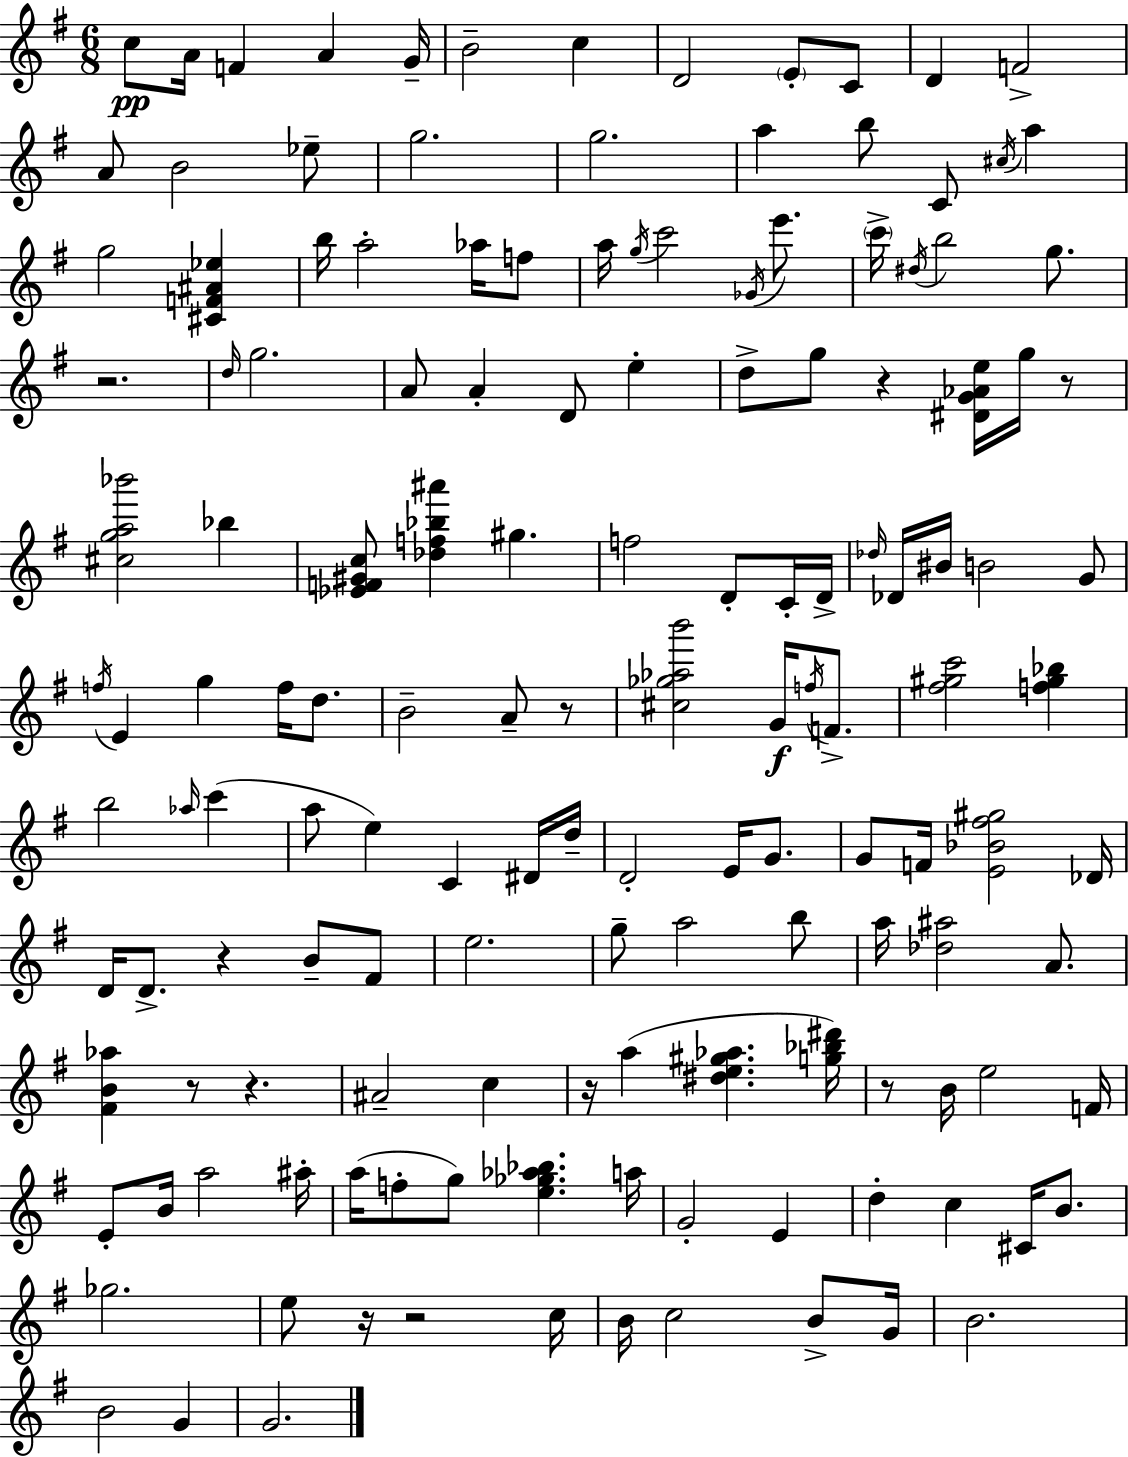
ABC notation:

X:1
T:
M:6/8
L:1/8
K:Em
!pp!c A/2 =F2 A2 !tenuto!G/2 | !tenuto!B4 c2 | D4 .E C | D2 !accent!=F4 |
A B4 !tenuto!_e | g6 | g6 | a2 b C {/^c/2} a2 |
g4 [^C=F^A_e]2 | b/2 .a4 _a/2 =f | a/2 {/g/2} c'4 {/_G/2} e'3/2 | !accent!c'/2 {/^d/2} b4 g3/2 |
z6 | {d/2} g6 | A .A2 D .e2 | !accent!d g z2 [^DG_Ae]/2 g/2 z |
[^cga_b']4 _b2 | [_E=F^Gc] [_d=f_b^a']2 ^g3 | =f4 .D .C/2 !accent!D/2 | {_d/2} _D/2 ^B/2 =B4 G |
{/=f/2} E2 g2 =f/2 d3/2 | !tenuto!B4 !tenuto!A z | [^c_g_ab']4 !f!=G/2 {/=f/2} !accent!=F3/2 | [f^gc']4 [=f^g_b]2 |
b4 {_a/2} (c'2 | a e2) C2 ^D/2 !tenuto!=d/2 | .D4 E/2 G3/2 | G =F/2 [E_B^f^g]4 _D/2 |
D/2 !accent!D3/2 z2 !tenuto!B F | e6 | !tenuto!g a4 b | a/2 [_d^a]4 =A3/2 |
[FB_a]2 z z3 | !tenuto!^A4 c2 | z/2 (a2 [^de^g_a]3 [=g_b^d']/2) | z B/2 e4 =F/2 |
.E B/2 a4 .^a/2 | (a/2 .=f g) [e_g_a_b]3 =a/2 | .G4 E2 | .d2 c2 ^C/2 B3/2 |
_g6 | e z/2 z4 c/2 | B/2 c4 !accent!B G/2 | B6 |
B4 G2 | G6 |]